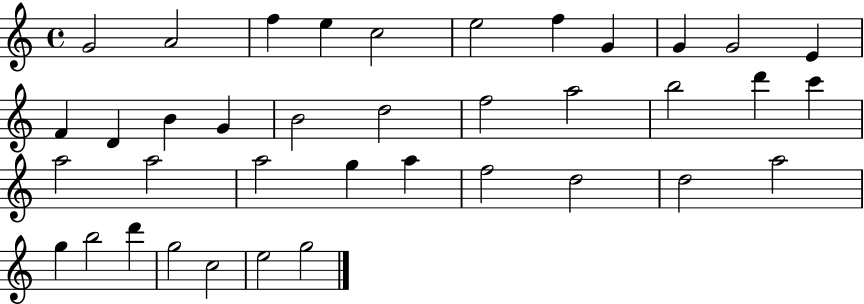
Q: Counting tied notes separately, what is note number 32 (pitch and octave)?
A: G5